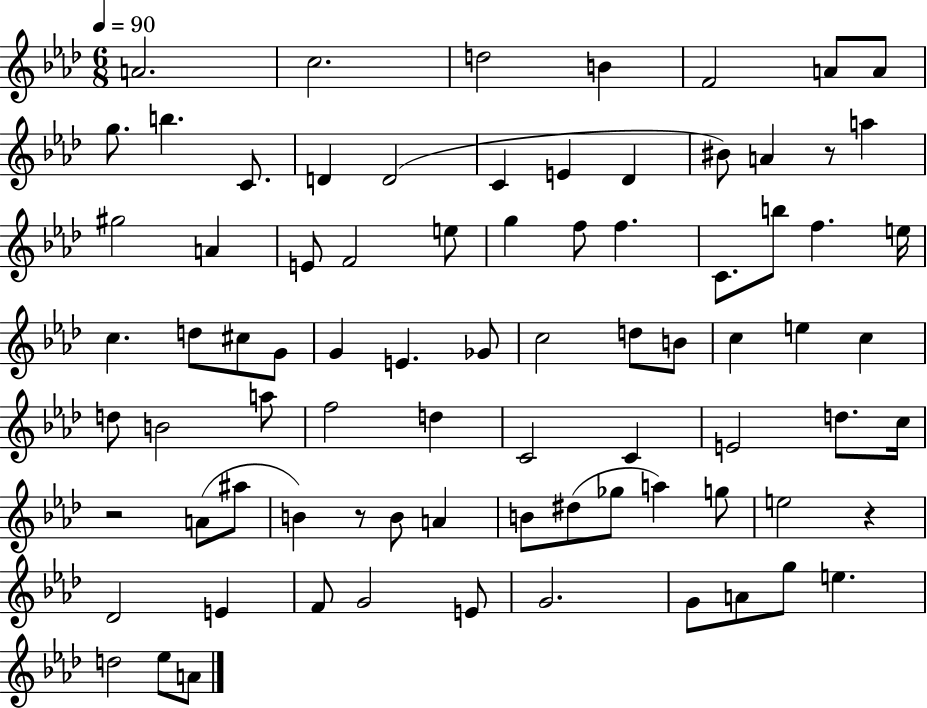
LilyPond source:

{
  \clef treble
  \numericTimeSignature
  \time 6/8
  \key aes \major
  \tempo 4 = 90
  a'2. | c''2. | d''2 b'4 | f'2 a'8 a'8 | \break g''8. b''4. c'8. | d'4 d'2( | c'4 e'4 des'4 | bis'8) a'4 r8 a''4 | \break gis''2 a'4 | e'8 f'2 e''8 | g''4 f''8 f''4. | c'8. b''8 f''4. e''16 | \break c''4. d''8 cis''8 g'8 | g'4 e'4. ges'8 | c''2 d''8 b'8 | c''4 e''4 c''4 | \break d''8 b'2 a''8 | f''2 d''4 | c'2 c'4 | e'2 d''8. c''16 | \break r2 a'8( ais''8 | b'4) r8 b'8 a'4 | b'8 dis''8( ges''8 a''4) g''8 | e''2 r4 | \break des'2 e'4 | f'8 g'2 e'8 | g'2. | g'8 a'8 g''8 e''4. | \break d''2 ees''8 a'8 | \bar "|."
}